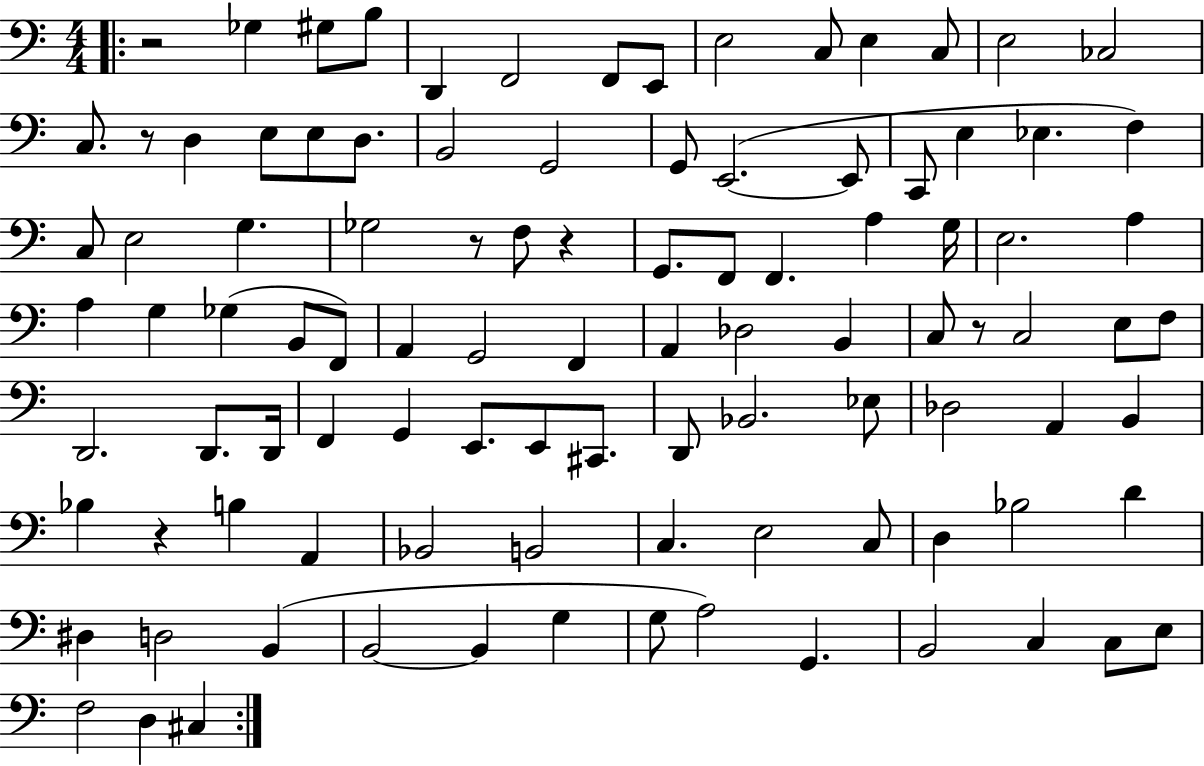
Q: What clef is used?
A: bass